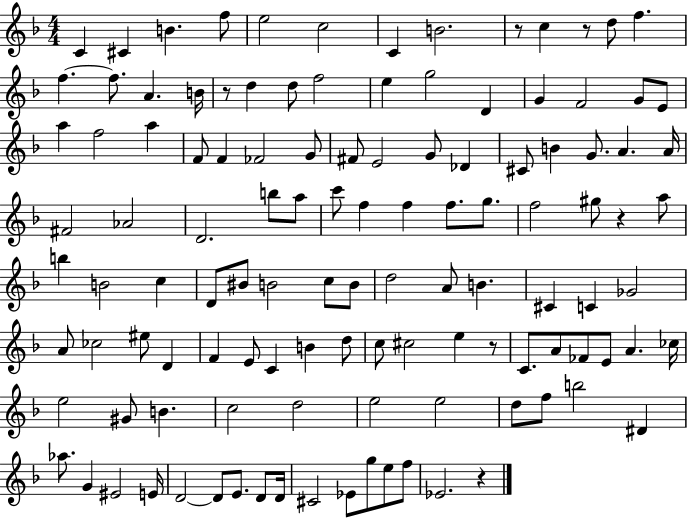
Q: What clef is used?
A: treble